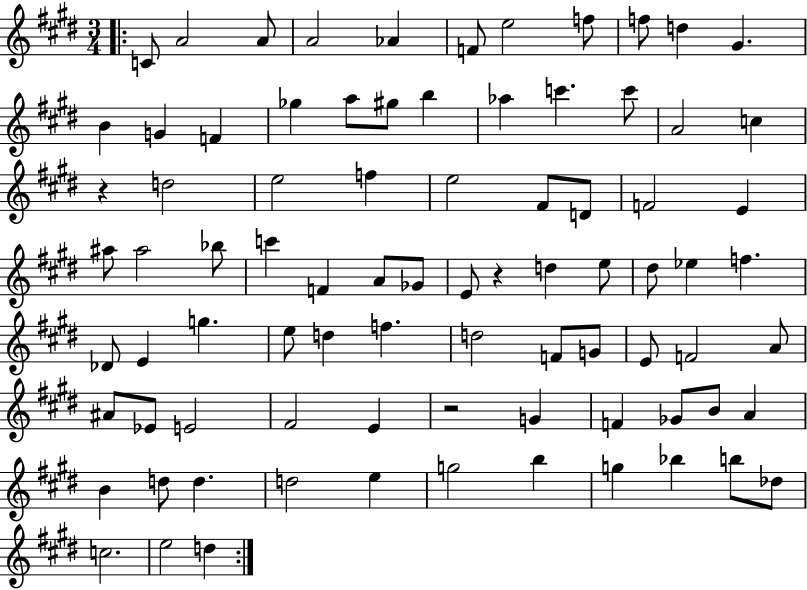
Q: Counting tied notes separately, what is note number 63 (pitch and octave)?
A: F4